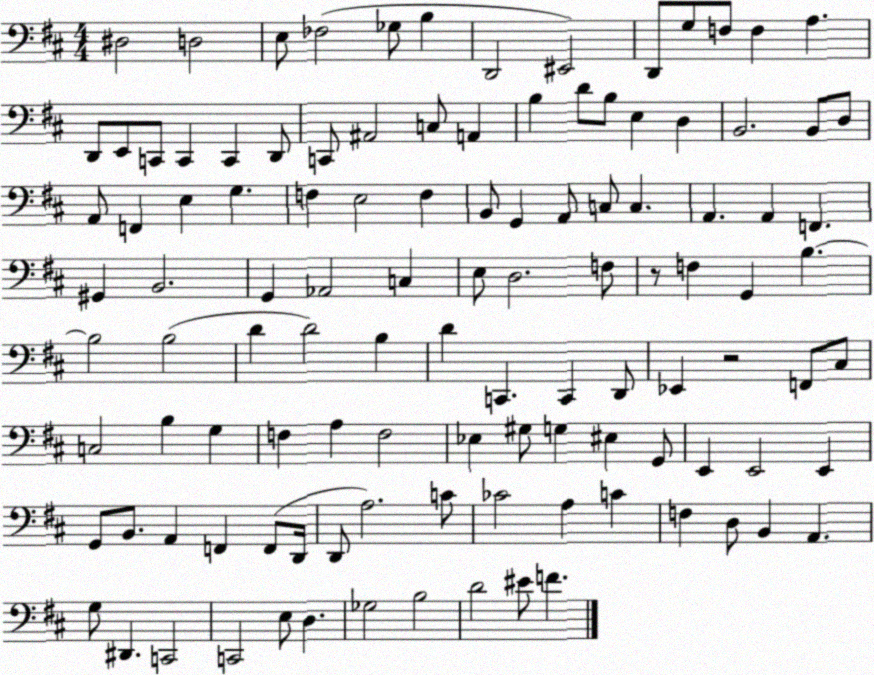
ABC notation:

X:1
T:
M:4/4
L:1/8
K:D clef=bass
^D,4 =D,4 | E, (_F,4 _G, B,2 | D,,4 ^E,,4) | D,, G, =F, =F,2 A,3 |
D,, E,, =C,, =C,,2 =C,,2 D,, | =C,, ^A,,4 =C, =A,,2 | B,2 D B, E,2 D,2 | B,,6 B,, D, |
A,, =F,,2 E,2 G,3 | =F,2 E,4 =F,2 | B,, G,,2 A,, =C, =C,3 | A,,3 A,,2 =F,,3 |
^G,,2 B,,6 | G,,2 _A,,4 =C,2 | E, D,6 =F, | z =F,2 G,,2 B,3- |
B,4 (B,4 | D2 D4) B,2 | D2 =C,,3 =C,,2 D,, | _E,,2 z4 =F,, C, |
=C,4 B,2 G,2 | =F,2 A,2 =F,4 | _E,2 ^G, =G,2 ^E,2 =G,, | E,,2 E,,4 E,,2 |
G,, B,,3/2 A,,2 =F,,2 (=F,, D,,/2 | D,, A,6) =C | _C4 A,2 =C2 | =F,2 D, B,,2 A,,3 |
G, ^D,,3 =C,,4 | =C,,4 E, D,3 | _G,4 B,4 | D4 ^E =F3 |]